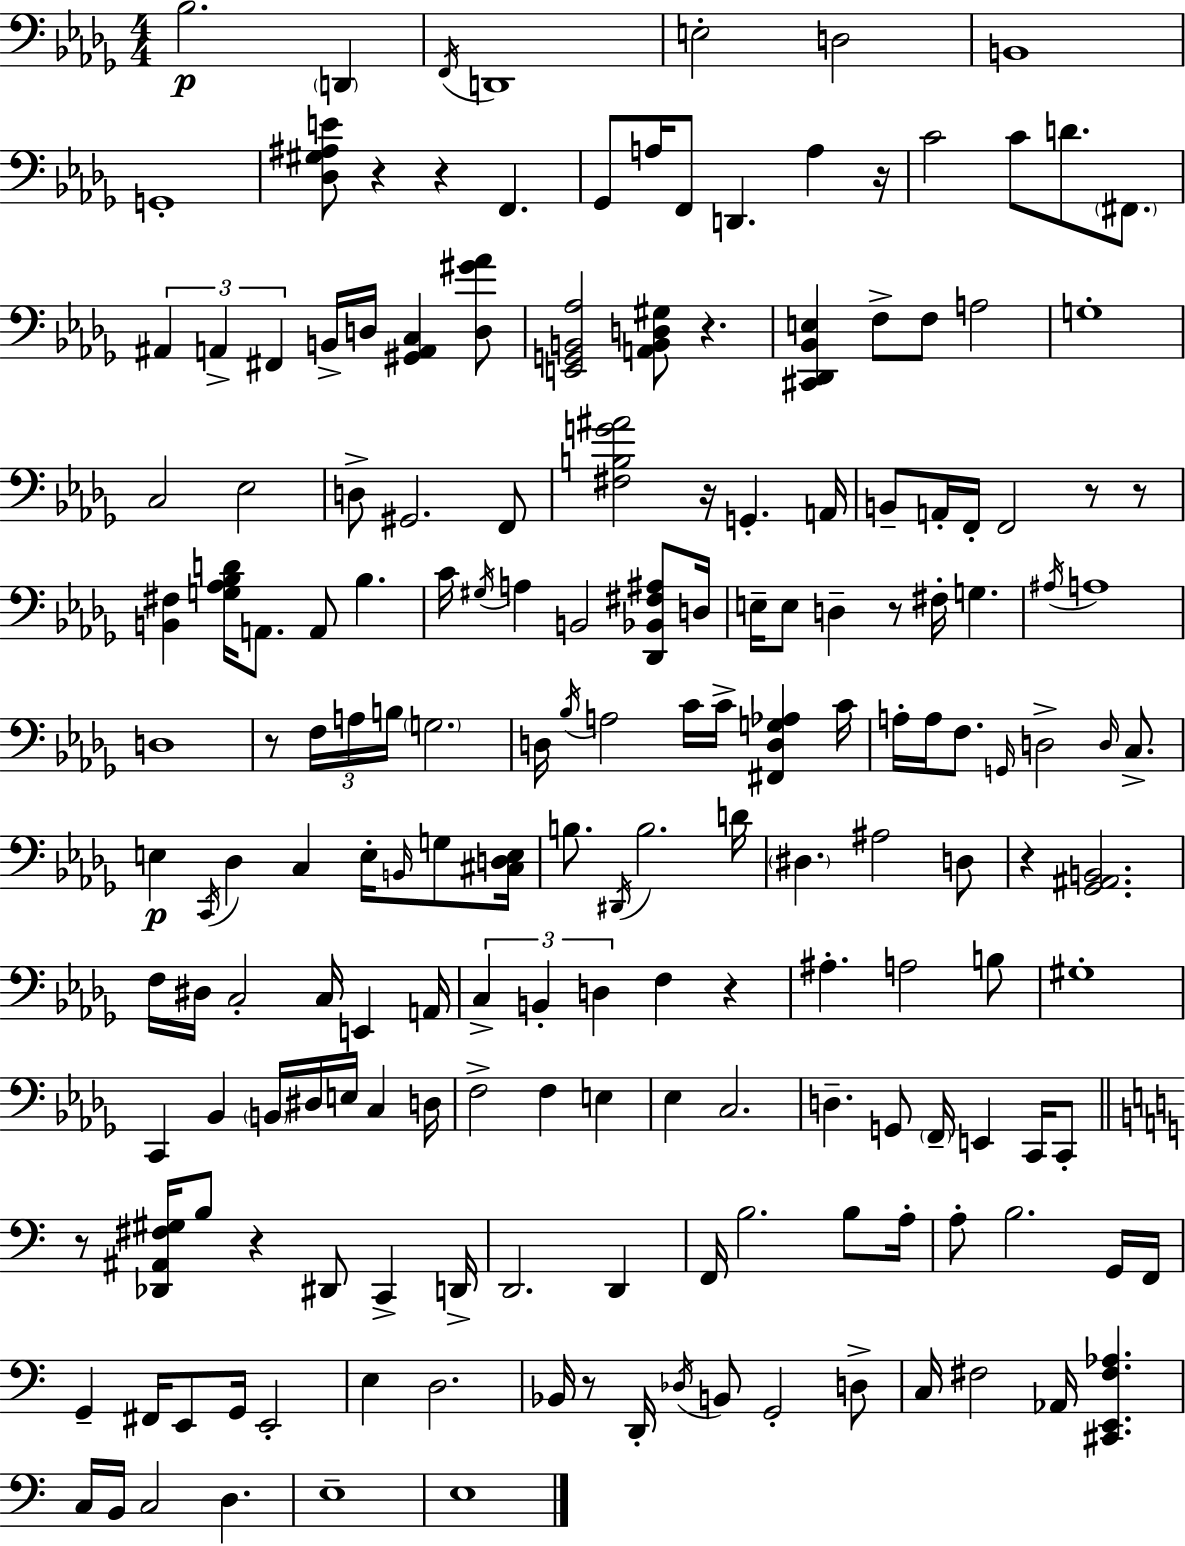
{
  \clef bass
  \numericTimeSignature
  \time 4/4
  \key bes \minor
  bes2.\p \parenthesize d,4 | \acciaccatura { f,16 } d,1 | e2-. d2 | b,1 | \break g,1-. | <des gis ais e'>8 r4 r4 f,4. | ges,8 a16 f,8 d,4. a4 r16 | c'2 c'8 d'8. \parenthesize fis,8. | \break \tuplet 3/2 { ais,4 a,4-> fis,4 } b,16-> d16 <gis, a, c>4 <d gis' aes'>8 | <e, g, b, aes>2 <a, b, d gis>8 r4. | <cis, des, bes, e>4 f8-> f8 a2 | g1-. | \break c2 ees2 | d8-> gis,2. f,8 | <fis b g' ais'>2 r16 g,4.-. a,16 | b,8-- a,16-. f,16-. f,2 r8 r8 | \break <b, fis>4 <g aes bes d'>16 a,8. a,8 bes4. | c'16 \acciaccatura { gis16 } a4 b,2 <des, bes, fis ais>8 d16 | e16-- e8 d4-- r8 fis16-. g4. | \acciaccatura { ais16 } a1 | \break d1 | r8 \tuplet 3/2 { f16 a16 b16 } \parenthesize g2. | d16 \acciaccatura { bes16 } a2 c'16 c'16-> <fis, d g aes>4 c'16 | a16-. a16 f8. \grace { g,16 } d2-> \grace { d16 } c8.-> | \break e4\p \acciaccatura { c,16 } des4 c4 e16-. \grace { b,16 } g8 <cis d e>16 | b8. \acciaccatura { dis,16 } b2. d'16 | \parenthesize dis4. ais2 d8 | r4 <ges, ais, b,>2. | \break f16 dis16 c2-. c16 e,4 a,16 | \tuplet 3/2 { c4-> b,4-. d4 } f4 r4 | ais4.-. a2 b8 | gis1-. | \break c,4 bes,4 \parenthesize b,16 dis16 e16 c4 d16 | f2-> f4 e4 | ees4 c2. | d4.-- g,8 \parenthesize f,16-- e,4 c,16 c,8-. | \break \bar "||" \break \key c \major r8 <des, ais, fis gis>16 b8 r4 dis,8 c,4-> d,16-> | d,2. d,4 | f,16 b2. b8 a16-. | a8-. b2. g,16 f,16 | \break g,4-- fis,16 e,8 g,16 e,2-. | e4 d2. | bes,16 r8 d,16-. \acciaccatura { des16 } b,8 g,2-. d8-> | c16 fis2 aes,16 <cis, e, fis aes>4. | \break c16 b,16 c2 d4. | e1-- | e1 | \bar "|."
}